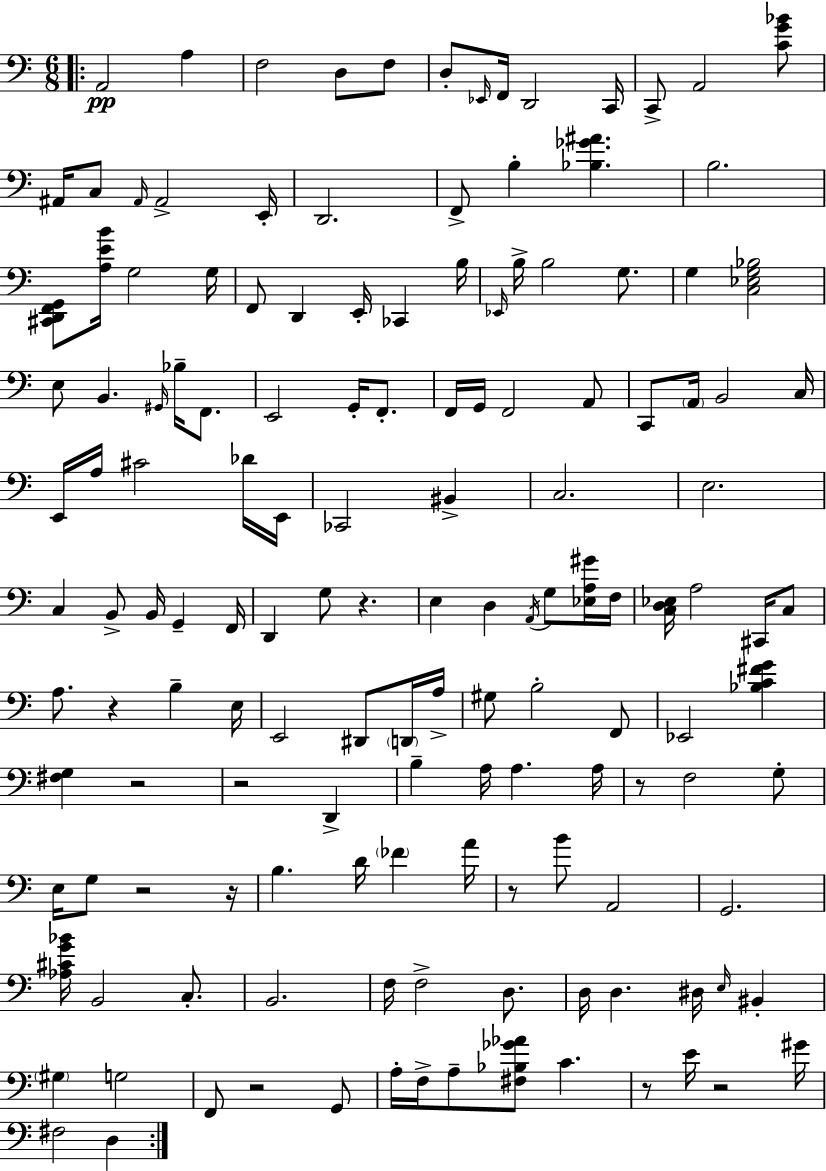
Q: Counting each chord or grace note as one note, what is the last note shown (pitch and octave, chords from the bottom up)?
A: D3